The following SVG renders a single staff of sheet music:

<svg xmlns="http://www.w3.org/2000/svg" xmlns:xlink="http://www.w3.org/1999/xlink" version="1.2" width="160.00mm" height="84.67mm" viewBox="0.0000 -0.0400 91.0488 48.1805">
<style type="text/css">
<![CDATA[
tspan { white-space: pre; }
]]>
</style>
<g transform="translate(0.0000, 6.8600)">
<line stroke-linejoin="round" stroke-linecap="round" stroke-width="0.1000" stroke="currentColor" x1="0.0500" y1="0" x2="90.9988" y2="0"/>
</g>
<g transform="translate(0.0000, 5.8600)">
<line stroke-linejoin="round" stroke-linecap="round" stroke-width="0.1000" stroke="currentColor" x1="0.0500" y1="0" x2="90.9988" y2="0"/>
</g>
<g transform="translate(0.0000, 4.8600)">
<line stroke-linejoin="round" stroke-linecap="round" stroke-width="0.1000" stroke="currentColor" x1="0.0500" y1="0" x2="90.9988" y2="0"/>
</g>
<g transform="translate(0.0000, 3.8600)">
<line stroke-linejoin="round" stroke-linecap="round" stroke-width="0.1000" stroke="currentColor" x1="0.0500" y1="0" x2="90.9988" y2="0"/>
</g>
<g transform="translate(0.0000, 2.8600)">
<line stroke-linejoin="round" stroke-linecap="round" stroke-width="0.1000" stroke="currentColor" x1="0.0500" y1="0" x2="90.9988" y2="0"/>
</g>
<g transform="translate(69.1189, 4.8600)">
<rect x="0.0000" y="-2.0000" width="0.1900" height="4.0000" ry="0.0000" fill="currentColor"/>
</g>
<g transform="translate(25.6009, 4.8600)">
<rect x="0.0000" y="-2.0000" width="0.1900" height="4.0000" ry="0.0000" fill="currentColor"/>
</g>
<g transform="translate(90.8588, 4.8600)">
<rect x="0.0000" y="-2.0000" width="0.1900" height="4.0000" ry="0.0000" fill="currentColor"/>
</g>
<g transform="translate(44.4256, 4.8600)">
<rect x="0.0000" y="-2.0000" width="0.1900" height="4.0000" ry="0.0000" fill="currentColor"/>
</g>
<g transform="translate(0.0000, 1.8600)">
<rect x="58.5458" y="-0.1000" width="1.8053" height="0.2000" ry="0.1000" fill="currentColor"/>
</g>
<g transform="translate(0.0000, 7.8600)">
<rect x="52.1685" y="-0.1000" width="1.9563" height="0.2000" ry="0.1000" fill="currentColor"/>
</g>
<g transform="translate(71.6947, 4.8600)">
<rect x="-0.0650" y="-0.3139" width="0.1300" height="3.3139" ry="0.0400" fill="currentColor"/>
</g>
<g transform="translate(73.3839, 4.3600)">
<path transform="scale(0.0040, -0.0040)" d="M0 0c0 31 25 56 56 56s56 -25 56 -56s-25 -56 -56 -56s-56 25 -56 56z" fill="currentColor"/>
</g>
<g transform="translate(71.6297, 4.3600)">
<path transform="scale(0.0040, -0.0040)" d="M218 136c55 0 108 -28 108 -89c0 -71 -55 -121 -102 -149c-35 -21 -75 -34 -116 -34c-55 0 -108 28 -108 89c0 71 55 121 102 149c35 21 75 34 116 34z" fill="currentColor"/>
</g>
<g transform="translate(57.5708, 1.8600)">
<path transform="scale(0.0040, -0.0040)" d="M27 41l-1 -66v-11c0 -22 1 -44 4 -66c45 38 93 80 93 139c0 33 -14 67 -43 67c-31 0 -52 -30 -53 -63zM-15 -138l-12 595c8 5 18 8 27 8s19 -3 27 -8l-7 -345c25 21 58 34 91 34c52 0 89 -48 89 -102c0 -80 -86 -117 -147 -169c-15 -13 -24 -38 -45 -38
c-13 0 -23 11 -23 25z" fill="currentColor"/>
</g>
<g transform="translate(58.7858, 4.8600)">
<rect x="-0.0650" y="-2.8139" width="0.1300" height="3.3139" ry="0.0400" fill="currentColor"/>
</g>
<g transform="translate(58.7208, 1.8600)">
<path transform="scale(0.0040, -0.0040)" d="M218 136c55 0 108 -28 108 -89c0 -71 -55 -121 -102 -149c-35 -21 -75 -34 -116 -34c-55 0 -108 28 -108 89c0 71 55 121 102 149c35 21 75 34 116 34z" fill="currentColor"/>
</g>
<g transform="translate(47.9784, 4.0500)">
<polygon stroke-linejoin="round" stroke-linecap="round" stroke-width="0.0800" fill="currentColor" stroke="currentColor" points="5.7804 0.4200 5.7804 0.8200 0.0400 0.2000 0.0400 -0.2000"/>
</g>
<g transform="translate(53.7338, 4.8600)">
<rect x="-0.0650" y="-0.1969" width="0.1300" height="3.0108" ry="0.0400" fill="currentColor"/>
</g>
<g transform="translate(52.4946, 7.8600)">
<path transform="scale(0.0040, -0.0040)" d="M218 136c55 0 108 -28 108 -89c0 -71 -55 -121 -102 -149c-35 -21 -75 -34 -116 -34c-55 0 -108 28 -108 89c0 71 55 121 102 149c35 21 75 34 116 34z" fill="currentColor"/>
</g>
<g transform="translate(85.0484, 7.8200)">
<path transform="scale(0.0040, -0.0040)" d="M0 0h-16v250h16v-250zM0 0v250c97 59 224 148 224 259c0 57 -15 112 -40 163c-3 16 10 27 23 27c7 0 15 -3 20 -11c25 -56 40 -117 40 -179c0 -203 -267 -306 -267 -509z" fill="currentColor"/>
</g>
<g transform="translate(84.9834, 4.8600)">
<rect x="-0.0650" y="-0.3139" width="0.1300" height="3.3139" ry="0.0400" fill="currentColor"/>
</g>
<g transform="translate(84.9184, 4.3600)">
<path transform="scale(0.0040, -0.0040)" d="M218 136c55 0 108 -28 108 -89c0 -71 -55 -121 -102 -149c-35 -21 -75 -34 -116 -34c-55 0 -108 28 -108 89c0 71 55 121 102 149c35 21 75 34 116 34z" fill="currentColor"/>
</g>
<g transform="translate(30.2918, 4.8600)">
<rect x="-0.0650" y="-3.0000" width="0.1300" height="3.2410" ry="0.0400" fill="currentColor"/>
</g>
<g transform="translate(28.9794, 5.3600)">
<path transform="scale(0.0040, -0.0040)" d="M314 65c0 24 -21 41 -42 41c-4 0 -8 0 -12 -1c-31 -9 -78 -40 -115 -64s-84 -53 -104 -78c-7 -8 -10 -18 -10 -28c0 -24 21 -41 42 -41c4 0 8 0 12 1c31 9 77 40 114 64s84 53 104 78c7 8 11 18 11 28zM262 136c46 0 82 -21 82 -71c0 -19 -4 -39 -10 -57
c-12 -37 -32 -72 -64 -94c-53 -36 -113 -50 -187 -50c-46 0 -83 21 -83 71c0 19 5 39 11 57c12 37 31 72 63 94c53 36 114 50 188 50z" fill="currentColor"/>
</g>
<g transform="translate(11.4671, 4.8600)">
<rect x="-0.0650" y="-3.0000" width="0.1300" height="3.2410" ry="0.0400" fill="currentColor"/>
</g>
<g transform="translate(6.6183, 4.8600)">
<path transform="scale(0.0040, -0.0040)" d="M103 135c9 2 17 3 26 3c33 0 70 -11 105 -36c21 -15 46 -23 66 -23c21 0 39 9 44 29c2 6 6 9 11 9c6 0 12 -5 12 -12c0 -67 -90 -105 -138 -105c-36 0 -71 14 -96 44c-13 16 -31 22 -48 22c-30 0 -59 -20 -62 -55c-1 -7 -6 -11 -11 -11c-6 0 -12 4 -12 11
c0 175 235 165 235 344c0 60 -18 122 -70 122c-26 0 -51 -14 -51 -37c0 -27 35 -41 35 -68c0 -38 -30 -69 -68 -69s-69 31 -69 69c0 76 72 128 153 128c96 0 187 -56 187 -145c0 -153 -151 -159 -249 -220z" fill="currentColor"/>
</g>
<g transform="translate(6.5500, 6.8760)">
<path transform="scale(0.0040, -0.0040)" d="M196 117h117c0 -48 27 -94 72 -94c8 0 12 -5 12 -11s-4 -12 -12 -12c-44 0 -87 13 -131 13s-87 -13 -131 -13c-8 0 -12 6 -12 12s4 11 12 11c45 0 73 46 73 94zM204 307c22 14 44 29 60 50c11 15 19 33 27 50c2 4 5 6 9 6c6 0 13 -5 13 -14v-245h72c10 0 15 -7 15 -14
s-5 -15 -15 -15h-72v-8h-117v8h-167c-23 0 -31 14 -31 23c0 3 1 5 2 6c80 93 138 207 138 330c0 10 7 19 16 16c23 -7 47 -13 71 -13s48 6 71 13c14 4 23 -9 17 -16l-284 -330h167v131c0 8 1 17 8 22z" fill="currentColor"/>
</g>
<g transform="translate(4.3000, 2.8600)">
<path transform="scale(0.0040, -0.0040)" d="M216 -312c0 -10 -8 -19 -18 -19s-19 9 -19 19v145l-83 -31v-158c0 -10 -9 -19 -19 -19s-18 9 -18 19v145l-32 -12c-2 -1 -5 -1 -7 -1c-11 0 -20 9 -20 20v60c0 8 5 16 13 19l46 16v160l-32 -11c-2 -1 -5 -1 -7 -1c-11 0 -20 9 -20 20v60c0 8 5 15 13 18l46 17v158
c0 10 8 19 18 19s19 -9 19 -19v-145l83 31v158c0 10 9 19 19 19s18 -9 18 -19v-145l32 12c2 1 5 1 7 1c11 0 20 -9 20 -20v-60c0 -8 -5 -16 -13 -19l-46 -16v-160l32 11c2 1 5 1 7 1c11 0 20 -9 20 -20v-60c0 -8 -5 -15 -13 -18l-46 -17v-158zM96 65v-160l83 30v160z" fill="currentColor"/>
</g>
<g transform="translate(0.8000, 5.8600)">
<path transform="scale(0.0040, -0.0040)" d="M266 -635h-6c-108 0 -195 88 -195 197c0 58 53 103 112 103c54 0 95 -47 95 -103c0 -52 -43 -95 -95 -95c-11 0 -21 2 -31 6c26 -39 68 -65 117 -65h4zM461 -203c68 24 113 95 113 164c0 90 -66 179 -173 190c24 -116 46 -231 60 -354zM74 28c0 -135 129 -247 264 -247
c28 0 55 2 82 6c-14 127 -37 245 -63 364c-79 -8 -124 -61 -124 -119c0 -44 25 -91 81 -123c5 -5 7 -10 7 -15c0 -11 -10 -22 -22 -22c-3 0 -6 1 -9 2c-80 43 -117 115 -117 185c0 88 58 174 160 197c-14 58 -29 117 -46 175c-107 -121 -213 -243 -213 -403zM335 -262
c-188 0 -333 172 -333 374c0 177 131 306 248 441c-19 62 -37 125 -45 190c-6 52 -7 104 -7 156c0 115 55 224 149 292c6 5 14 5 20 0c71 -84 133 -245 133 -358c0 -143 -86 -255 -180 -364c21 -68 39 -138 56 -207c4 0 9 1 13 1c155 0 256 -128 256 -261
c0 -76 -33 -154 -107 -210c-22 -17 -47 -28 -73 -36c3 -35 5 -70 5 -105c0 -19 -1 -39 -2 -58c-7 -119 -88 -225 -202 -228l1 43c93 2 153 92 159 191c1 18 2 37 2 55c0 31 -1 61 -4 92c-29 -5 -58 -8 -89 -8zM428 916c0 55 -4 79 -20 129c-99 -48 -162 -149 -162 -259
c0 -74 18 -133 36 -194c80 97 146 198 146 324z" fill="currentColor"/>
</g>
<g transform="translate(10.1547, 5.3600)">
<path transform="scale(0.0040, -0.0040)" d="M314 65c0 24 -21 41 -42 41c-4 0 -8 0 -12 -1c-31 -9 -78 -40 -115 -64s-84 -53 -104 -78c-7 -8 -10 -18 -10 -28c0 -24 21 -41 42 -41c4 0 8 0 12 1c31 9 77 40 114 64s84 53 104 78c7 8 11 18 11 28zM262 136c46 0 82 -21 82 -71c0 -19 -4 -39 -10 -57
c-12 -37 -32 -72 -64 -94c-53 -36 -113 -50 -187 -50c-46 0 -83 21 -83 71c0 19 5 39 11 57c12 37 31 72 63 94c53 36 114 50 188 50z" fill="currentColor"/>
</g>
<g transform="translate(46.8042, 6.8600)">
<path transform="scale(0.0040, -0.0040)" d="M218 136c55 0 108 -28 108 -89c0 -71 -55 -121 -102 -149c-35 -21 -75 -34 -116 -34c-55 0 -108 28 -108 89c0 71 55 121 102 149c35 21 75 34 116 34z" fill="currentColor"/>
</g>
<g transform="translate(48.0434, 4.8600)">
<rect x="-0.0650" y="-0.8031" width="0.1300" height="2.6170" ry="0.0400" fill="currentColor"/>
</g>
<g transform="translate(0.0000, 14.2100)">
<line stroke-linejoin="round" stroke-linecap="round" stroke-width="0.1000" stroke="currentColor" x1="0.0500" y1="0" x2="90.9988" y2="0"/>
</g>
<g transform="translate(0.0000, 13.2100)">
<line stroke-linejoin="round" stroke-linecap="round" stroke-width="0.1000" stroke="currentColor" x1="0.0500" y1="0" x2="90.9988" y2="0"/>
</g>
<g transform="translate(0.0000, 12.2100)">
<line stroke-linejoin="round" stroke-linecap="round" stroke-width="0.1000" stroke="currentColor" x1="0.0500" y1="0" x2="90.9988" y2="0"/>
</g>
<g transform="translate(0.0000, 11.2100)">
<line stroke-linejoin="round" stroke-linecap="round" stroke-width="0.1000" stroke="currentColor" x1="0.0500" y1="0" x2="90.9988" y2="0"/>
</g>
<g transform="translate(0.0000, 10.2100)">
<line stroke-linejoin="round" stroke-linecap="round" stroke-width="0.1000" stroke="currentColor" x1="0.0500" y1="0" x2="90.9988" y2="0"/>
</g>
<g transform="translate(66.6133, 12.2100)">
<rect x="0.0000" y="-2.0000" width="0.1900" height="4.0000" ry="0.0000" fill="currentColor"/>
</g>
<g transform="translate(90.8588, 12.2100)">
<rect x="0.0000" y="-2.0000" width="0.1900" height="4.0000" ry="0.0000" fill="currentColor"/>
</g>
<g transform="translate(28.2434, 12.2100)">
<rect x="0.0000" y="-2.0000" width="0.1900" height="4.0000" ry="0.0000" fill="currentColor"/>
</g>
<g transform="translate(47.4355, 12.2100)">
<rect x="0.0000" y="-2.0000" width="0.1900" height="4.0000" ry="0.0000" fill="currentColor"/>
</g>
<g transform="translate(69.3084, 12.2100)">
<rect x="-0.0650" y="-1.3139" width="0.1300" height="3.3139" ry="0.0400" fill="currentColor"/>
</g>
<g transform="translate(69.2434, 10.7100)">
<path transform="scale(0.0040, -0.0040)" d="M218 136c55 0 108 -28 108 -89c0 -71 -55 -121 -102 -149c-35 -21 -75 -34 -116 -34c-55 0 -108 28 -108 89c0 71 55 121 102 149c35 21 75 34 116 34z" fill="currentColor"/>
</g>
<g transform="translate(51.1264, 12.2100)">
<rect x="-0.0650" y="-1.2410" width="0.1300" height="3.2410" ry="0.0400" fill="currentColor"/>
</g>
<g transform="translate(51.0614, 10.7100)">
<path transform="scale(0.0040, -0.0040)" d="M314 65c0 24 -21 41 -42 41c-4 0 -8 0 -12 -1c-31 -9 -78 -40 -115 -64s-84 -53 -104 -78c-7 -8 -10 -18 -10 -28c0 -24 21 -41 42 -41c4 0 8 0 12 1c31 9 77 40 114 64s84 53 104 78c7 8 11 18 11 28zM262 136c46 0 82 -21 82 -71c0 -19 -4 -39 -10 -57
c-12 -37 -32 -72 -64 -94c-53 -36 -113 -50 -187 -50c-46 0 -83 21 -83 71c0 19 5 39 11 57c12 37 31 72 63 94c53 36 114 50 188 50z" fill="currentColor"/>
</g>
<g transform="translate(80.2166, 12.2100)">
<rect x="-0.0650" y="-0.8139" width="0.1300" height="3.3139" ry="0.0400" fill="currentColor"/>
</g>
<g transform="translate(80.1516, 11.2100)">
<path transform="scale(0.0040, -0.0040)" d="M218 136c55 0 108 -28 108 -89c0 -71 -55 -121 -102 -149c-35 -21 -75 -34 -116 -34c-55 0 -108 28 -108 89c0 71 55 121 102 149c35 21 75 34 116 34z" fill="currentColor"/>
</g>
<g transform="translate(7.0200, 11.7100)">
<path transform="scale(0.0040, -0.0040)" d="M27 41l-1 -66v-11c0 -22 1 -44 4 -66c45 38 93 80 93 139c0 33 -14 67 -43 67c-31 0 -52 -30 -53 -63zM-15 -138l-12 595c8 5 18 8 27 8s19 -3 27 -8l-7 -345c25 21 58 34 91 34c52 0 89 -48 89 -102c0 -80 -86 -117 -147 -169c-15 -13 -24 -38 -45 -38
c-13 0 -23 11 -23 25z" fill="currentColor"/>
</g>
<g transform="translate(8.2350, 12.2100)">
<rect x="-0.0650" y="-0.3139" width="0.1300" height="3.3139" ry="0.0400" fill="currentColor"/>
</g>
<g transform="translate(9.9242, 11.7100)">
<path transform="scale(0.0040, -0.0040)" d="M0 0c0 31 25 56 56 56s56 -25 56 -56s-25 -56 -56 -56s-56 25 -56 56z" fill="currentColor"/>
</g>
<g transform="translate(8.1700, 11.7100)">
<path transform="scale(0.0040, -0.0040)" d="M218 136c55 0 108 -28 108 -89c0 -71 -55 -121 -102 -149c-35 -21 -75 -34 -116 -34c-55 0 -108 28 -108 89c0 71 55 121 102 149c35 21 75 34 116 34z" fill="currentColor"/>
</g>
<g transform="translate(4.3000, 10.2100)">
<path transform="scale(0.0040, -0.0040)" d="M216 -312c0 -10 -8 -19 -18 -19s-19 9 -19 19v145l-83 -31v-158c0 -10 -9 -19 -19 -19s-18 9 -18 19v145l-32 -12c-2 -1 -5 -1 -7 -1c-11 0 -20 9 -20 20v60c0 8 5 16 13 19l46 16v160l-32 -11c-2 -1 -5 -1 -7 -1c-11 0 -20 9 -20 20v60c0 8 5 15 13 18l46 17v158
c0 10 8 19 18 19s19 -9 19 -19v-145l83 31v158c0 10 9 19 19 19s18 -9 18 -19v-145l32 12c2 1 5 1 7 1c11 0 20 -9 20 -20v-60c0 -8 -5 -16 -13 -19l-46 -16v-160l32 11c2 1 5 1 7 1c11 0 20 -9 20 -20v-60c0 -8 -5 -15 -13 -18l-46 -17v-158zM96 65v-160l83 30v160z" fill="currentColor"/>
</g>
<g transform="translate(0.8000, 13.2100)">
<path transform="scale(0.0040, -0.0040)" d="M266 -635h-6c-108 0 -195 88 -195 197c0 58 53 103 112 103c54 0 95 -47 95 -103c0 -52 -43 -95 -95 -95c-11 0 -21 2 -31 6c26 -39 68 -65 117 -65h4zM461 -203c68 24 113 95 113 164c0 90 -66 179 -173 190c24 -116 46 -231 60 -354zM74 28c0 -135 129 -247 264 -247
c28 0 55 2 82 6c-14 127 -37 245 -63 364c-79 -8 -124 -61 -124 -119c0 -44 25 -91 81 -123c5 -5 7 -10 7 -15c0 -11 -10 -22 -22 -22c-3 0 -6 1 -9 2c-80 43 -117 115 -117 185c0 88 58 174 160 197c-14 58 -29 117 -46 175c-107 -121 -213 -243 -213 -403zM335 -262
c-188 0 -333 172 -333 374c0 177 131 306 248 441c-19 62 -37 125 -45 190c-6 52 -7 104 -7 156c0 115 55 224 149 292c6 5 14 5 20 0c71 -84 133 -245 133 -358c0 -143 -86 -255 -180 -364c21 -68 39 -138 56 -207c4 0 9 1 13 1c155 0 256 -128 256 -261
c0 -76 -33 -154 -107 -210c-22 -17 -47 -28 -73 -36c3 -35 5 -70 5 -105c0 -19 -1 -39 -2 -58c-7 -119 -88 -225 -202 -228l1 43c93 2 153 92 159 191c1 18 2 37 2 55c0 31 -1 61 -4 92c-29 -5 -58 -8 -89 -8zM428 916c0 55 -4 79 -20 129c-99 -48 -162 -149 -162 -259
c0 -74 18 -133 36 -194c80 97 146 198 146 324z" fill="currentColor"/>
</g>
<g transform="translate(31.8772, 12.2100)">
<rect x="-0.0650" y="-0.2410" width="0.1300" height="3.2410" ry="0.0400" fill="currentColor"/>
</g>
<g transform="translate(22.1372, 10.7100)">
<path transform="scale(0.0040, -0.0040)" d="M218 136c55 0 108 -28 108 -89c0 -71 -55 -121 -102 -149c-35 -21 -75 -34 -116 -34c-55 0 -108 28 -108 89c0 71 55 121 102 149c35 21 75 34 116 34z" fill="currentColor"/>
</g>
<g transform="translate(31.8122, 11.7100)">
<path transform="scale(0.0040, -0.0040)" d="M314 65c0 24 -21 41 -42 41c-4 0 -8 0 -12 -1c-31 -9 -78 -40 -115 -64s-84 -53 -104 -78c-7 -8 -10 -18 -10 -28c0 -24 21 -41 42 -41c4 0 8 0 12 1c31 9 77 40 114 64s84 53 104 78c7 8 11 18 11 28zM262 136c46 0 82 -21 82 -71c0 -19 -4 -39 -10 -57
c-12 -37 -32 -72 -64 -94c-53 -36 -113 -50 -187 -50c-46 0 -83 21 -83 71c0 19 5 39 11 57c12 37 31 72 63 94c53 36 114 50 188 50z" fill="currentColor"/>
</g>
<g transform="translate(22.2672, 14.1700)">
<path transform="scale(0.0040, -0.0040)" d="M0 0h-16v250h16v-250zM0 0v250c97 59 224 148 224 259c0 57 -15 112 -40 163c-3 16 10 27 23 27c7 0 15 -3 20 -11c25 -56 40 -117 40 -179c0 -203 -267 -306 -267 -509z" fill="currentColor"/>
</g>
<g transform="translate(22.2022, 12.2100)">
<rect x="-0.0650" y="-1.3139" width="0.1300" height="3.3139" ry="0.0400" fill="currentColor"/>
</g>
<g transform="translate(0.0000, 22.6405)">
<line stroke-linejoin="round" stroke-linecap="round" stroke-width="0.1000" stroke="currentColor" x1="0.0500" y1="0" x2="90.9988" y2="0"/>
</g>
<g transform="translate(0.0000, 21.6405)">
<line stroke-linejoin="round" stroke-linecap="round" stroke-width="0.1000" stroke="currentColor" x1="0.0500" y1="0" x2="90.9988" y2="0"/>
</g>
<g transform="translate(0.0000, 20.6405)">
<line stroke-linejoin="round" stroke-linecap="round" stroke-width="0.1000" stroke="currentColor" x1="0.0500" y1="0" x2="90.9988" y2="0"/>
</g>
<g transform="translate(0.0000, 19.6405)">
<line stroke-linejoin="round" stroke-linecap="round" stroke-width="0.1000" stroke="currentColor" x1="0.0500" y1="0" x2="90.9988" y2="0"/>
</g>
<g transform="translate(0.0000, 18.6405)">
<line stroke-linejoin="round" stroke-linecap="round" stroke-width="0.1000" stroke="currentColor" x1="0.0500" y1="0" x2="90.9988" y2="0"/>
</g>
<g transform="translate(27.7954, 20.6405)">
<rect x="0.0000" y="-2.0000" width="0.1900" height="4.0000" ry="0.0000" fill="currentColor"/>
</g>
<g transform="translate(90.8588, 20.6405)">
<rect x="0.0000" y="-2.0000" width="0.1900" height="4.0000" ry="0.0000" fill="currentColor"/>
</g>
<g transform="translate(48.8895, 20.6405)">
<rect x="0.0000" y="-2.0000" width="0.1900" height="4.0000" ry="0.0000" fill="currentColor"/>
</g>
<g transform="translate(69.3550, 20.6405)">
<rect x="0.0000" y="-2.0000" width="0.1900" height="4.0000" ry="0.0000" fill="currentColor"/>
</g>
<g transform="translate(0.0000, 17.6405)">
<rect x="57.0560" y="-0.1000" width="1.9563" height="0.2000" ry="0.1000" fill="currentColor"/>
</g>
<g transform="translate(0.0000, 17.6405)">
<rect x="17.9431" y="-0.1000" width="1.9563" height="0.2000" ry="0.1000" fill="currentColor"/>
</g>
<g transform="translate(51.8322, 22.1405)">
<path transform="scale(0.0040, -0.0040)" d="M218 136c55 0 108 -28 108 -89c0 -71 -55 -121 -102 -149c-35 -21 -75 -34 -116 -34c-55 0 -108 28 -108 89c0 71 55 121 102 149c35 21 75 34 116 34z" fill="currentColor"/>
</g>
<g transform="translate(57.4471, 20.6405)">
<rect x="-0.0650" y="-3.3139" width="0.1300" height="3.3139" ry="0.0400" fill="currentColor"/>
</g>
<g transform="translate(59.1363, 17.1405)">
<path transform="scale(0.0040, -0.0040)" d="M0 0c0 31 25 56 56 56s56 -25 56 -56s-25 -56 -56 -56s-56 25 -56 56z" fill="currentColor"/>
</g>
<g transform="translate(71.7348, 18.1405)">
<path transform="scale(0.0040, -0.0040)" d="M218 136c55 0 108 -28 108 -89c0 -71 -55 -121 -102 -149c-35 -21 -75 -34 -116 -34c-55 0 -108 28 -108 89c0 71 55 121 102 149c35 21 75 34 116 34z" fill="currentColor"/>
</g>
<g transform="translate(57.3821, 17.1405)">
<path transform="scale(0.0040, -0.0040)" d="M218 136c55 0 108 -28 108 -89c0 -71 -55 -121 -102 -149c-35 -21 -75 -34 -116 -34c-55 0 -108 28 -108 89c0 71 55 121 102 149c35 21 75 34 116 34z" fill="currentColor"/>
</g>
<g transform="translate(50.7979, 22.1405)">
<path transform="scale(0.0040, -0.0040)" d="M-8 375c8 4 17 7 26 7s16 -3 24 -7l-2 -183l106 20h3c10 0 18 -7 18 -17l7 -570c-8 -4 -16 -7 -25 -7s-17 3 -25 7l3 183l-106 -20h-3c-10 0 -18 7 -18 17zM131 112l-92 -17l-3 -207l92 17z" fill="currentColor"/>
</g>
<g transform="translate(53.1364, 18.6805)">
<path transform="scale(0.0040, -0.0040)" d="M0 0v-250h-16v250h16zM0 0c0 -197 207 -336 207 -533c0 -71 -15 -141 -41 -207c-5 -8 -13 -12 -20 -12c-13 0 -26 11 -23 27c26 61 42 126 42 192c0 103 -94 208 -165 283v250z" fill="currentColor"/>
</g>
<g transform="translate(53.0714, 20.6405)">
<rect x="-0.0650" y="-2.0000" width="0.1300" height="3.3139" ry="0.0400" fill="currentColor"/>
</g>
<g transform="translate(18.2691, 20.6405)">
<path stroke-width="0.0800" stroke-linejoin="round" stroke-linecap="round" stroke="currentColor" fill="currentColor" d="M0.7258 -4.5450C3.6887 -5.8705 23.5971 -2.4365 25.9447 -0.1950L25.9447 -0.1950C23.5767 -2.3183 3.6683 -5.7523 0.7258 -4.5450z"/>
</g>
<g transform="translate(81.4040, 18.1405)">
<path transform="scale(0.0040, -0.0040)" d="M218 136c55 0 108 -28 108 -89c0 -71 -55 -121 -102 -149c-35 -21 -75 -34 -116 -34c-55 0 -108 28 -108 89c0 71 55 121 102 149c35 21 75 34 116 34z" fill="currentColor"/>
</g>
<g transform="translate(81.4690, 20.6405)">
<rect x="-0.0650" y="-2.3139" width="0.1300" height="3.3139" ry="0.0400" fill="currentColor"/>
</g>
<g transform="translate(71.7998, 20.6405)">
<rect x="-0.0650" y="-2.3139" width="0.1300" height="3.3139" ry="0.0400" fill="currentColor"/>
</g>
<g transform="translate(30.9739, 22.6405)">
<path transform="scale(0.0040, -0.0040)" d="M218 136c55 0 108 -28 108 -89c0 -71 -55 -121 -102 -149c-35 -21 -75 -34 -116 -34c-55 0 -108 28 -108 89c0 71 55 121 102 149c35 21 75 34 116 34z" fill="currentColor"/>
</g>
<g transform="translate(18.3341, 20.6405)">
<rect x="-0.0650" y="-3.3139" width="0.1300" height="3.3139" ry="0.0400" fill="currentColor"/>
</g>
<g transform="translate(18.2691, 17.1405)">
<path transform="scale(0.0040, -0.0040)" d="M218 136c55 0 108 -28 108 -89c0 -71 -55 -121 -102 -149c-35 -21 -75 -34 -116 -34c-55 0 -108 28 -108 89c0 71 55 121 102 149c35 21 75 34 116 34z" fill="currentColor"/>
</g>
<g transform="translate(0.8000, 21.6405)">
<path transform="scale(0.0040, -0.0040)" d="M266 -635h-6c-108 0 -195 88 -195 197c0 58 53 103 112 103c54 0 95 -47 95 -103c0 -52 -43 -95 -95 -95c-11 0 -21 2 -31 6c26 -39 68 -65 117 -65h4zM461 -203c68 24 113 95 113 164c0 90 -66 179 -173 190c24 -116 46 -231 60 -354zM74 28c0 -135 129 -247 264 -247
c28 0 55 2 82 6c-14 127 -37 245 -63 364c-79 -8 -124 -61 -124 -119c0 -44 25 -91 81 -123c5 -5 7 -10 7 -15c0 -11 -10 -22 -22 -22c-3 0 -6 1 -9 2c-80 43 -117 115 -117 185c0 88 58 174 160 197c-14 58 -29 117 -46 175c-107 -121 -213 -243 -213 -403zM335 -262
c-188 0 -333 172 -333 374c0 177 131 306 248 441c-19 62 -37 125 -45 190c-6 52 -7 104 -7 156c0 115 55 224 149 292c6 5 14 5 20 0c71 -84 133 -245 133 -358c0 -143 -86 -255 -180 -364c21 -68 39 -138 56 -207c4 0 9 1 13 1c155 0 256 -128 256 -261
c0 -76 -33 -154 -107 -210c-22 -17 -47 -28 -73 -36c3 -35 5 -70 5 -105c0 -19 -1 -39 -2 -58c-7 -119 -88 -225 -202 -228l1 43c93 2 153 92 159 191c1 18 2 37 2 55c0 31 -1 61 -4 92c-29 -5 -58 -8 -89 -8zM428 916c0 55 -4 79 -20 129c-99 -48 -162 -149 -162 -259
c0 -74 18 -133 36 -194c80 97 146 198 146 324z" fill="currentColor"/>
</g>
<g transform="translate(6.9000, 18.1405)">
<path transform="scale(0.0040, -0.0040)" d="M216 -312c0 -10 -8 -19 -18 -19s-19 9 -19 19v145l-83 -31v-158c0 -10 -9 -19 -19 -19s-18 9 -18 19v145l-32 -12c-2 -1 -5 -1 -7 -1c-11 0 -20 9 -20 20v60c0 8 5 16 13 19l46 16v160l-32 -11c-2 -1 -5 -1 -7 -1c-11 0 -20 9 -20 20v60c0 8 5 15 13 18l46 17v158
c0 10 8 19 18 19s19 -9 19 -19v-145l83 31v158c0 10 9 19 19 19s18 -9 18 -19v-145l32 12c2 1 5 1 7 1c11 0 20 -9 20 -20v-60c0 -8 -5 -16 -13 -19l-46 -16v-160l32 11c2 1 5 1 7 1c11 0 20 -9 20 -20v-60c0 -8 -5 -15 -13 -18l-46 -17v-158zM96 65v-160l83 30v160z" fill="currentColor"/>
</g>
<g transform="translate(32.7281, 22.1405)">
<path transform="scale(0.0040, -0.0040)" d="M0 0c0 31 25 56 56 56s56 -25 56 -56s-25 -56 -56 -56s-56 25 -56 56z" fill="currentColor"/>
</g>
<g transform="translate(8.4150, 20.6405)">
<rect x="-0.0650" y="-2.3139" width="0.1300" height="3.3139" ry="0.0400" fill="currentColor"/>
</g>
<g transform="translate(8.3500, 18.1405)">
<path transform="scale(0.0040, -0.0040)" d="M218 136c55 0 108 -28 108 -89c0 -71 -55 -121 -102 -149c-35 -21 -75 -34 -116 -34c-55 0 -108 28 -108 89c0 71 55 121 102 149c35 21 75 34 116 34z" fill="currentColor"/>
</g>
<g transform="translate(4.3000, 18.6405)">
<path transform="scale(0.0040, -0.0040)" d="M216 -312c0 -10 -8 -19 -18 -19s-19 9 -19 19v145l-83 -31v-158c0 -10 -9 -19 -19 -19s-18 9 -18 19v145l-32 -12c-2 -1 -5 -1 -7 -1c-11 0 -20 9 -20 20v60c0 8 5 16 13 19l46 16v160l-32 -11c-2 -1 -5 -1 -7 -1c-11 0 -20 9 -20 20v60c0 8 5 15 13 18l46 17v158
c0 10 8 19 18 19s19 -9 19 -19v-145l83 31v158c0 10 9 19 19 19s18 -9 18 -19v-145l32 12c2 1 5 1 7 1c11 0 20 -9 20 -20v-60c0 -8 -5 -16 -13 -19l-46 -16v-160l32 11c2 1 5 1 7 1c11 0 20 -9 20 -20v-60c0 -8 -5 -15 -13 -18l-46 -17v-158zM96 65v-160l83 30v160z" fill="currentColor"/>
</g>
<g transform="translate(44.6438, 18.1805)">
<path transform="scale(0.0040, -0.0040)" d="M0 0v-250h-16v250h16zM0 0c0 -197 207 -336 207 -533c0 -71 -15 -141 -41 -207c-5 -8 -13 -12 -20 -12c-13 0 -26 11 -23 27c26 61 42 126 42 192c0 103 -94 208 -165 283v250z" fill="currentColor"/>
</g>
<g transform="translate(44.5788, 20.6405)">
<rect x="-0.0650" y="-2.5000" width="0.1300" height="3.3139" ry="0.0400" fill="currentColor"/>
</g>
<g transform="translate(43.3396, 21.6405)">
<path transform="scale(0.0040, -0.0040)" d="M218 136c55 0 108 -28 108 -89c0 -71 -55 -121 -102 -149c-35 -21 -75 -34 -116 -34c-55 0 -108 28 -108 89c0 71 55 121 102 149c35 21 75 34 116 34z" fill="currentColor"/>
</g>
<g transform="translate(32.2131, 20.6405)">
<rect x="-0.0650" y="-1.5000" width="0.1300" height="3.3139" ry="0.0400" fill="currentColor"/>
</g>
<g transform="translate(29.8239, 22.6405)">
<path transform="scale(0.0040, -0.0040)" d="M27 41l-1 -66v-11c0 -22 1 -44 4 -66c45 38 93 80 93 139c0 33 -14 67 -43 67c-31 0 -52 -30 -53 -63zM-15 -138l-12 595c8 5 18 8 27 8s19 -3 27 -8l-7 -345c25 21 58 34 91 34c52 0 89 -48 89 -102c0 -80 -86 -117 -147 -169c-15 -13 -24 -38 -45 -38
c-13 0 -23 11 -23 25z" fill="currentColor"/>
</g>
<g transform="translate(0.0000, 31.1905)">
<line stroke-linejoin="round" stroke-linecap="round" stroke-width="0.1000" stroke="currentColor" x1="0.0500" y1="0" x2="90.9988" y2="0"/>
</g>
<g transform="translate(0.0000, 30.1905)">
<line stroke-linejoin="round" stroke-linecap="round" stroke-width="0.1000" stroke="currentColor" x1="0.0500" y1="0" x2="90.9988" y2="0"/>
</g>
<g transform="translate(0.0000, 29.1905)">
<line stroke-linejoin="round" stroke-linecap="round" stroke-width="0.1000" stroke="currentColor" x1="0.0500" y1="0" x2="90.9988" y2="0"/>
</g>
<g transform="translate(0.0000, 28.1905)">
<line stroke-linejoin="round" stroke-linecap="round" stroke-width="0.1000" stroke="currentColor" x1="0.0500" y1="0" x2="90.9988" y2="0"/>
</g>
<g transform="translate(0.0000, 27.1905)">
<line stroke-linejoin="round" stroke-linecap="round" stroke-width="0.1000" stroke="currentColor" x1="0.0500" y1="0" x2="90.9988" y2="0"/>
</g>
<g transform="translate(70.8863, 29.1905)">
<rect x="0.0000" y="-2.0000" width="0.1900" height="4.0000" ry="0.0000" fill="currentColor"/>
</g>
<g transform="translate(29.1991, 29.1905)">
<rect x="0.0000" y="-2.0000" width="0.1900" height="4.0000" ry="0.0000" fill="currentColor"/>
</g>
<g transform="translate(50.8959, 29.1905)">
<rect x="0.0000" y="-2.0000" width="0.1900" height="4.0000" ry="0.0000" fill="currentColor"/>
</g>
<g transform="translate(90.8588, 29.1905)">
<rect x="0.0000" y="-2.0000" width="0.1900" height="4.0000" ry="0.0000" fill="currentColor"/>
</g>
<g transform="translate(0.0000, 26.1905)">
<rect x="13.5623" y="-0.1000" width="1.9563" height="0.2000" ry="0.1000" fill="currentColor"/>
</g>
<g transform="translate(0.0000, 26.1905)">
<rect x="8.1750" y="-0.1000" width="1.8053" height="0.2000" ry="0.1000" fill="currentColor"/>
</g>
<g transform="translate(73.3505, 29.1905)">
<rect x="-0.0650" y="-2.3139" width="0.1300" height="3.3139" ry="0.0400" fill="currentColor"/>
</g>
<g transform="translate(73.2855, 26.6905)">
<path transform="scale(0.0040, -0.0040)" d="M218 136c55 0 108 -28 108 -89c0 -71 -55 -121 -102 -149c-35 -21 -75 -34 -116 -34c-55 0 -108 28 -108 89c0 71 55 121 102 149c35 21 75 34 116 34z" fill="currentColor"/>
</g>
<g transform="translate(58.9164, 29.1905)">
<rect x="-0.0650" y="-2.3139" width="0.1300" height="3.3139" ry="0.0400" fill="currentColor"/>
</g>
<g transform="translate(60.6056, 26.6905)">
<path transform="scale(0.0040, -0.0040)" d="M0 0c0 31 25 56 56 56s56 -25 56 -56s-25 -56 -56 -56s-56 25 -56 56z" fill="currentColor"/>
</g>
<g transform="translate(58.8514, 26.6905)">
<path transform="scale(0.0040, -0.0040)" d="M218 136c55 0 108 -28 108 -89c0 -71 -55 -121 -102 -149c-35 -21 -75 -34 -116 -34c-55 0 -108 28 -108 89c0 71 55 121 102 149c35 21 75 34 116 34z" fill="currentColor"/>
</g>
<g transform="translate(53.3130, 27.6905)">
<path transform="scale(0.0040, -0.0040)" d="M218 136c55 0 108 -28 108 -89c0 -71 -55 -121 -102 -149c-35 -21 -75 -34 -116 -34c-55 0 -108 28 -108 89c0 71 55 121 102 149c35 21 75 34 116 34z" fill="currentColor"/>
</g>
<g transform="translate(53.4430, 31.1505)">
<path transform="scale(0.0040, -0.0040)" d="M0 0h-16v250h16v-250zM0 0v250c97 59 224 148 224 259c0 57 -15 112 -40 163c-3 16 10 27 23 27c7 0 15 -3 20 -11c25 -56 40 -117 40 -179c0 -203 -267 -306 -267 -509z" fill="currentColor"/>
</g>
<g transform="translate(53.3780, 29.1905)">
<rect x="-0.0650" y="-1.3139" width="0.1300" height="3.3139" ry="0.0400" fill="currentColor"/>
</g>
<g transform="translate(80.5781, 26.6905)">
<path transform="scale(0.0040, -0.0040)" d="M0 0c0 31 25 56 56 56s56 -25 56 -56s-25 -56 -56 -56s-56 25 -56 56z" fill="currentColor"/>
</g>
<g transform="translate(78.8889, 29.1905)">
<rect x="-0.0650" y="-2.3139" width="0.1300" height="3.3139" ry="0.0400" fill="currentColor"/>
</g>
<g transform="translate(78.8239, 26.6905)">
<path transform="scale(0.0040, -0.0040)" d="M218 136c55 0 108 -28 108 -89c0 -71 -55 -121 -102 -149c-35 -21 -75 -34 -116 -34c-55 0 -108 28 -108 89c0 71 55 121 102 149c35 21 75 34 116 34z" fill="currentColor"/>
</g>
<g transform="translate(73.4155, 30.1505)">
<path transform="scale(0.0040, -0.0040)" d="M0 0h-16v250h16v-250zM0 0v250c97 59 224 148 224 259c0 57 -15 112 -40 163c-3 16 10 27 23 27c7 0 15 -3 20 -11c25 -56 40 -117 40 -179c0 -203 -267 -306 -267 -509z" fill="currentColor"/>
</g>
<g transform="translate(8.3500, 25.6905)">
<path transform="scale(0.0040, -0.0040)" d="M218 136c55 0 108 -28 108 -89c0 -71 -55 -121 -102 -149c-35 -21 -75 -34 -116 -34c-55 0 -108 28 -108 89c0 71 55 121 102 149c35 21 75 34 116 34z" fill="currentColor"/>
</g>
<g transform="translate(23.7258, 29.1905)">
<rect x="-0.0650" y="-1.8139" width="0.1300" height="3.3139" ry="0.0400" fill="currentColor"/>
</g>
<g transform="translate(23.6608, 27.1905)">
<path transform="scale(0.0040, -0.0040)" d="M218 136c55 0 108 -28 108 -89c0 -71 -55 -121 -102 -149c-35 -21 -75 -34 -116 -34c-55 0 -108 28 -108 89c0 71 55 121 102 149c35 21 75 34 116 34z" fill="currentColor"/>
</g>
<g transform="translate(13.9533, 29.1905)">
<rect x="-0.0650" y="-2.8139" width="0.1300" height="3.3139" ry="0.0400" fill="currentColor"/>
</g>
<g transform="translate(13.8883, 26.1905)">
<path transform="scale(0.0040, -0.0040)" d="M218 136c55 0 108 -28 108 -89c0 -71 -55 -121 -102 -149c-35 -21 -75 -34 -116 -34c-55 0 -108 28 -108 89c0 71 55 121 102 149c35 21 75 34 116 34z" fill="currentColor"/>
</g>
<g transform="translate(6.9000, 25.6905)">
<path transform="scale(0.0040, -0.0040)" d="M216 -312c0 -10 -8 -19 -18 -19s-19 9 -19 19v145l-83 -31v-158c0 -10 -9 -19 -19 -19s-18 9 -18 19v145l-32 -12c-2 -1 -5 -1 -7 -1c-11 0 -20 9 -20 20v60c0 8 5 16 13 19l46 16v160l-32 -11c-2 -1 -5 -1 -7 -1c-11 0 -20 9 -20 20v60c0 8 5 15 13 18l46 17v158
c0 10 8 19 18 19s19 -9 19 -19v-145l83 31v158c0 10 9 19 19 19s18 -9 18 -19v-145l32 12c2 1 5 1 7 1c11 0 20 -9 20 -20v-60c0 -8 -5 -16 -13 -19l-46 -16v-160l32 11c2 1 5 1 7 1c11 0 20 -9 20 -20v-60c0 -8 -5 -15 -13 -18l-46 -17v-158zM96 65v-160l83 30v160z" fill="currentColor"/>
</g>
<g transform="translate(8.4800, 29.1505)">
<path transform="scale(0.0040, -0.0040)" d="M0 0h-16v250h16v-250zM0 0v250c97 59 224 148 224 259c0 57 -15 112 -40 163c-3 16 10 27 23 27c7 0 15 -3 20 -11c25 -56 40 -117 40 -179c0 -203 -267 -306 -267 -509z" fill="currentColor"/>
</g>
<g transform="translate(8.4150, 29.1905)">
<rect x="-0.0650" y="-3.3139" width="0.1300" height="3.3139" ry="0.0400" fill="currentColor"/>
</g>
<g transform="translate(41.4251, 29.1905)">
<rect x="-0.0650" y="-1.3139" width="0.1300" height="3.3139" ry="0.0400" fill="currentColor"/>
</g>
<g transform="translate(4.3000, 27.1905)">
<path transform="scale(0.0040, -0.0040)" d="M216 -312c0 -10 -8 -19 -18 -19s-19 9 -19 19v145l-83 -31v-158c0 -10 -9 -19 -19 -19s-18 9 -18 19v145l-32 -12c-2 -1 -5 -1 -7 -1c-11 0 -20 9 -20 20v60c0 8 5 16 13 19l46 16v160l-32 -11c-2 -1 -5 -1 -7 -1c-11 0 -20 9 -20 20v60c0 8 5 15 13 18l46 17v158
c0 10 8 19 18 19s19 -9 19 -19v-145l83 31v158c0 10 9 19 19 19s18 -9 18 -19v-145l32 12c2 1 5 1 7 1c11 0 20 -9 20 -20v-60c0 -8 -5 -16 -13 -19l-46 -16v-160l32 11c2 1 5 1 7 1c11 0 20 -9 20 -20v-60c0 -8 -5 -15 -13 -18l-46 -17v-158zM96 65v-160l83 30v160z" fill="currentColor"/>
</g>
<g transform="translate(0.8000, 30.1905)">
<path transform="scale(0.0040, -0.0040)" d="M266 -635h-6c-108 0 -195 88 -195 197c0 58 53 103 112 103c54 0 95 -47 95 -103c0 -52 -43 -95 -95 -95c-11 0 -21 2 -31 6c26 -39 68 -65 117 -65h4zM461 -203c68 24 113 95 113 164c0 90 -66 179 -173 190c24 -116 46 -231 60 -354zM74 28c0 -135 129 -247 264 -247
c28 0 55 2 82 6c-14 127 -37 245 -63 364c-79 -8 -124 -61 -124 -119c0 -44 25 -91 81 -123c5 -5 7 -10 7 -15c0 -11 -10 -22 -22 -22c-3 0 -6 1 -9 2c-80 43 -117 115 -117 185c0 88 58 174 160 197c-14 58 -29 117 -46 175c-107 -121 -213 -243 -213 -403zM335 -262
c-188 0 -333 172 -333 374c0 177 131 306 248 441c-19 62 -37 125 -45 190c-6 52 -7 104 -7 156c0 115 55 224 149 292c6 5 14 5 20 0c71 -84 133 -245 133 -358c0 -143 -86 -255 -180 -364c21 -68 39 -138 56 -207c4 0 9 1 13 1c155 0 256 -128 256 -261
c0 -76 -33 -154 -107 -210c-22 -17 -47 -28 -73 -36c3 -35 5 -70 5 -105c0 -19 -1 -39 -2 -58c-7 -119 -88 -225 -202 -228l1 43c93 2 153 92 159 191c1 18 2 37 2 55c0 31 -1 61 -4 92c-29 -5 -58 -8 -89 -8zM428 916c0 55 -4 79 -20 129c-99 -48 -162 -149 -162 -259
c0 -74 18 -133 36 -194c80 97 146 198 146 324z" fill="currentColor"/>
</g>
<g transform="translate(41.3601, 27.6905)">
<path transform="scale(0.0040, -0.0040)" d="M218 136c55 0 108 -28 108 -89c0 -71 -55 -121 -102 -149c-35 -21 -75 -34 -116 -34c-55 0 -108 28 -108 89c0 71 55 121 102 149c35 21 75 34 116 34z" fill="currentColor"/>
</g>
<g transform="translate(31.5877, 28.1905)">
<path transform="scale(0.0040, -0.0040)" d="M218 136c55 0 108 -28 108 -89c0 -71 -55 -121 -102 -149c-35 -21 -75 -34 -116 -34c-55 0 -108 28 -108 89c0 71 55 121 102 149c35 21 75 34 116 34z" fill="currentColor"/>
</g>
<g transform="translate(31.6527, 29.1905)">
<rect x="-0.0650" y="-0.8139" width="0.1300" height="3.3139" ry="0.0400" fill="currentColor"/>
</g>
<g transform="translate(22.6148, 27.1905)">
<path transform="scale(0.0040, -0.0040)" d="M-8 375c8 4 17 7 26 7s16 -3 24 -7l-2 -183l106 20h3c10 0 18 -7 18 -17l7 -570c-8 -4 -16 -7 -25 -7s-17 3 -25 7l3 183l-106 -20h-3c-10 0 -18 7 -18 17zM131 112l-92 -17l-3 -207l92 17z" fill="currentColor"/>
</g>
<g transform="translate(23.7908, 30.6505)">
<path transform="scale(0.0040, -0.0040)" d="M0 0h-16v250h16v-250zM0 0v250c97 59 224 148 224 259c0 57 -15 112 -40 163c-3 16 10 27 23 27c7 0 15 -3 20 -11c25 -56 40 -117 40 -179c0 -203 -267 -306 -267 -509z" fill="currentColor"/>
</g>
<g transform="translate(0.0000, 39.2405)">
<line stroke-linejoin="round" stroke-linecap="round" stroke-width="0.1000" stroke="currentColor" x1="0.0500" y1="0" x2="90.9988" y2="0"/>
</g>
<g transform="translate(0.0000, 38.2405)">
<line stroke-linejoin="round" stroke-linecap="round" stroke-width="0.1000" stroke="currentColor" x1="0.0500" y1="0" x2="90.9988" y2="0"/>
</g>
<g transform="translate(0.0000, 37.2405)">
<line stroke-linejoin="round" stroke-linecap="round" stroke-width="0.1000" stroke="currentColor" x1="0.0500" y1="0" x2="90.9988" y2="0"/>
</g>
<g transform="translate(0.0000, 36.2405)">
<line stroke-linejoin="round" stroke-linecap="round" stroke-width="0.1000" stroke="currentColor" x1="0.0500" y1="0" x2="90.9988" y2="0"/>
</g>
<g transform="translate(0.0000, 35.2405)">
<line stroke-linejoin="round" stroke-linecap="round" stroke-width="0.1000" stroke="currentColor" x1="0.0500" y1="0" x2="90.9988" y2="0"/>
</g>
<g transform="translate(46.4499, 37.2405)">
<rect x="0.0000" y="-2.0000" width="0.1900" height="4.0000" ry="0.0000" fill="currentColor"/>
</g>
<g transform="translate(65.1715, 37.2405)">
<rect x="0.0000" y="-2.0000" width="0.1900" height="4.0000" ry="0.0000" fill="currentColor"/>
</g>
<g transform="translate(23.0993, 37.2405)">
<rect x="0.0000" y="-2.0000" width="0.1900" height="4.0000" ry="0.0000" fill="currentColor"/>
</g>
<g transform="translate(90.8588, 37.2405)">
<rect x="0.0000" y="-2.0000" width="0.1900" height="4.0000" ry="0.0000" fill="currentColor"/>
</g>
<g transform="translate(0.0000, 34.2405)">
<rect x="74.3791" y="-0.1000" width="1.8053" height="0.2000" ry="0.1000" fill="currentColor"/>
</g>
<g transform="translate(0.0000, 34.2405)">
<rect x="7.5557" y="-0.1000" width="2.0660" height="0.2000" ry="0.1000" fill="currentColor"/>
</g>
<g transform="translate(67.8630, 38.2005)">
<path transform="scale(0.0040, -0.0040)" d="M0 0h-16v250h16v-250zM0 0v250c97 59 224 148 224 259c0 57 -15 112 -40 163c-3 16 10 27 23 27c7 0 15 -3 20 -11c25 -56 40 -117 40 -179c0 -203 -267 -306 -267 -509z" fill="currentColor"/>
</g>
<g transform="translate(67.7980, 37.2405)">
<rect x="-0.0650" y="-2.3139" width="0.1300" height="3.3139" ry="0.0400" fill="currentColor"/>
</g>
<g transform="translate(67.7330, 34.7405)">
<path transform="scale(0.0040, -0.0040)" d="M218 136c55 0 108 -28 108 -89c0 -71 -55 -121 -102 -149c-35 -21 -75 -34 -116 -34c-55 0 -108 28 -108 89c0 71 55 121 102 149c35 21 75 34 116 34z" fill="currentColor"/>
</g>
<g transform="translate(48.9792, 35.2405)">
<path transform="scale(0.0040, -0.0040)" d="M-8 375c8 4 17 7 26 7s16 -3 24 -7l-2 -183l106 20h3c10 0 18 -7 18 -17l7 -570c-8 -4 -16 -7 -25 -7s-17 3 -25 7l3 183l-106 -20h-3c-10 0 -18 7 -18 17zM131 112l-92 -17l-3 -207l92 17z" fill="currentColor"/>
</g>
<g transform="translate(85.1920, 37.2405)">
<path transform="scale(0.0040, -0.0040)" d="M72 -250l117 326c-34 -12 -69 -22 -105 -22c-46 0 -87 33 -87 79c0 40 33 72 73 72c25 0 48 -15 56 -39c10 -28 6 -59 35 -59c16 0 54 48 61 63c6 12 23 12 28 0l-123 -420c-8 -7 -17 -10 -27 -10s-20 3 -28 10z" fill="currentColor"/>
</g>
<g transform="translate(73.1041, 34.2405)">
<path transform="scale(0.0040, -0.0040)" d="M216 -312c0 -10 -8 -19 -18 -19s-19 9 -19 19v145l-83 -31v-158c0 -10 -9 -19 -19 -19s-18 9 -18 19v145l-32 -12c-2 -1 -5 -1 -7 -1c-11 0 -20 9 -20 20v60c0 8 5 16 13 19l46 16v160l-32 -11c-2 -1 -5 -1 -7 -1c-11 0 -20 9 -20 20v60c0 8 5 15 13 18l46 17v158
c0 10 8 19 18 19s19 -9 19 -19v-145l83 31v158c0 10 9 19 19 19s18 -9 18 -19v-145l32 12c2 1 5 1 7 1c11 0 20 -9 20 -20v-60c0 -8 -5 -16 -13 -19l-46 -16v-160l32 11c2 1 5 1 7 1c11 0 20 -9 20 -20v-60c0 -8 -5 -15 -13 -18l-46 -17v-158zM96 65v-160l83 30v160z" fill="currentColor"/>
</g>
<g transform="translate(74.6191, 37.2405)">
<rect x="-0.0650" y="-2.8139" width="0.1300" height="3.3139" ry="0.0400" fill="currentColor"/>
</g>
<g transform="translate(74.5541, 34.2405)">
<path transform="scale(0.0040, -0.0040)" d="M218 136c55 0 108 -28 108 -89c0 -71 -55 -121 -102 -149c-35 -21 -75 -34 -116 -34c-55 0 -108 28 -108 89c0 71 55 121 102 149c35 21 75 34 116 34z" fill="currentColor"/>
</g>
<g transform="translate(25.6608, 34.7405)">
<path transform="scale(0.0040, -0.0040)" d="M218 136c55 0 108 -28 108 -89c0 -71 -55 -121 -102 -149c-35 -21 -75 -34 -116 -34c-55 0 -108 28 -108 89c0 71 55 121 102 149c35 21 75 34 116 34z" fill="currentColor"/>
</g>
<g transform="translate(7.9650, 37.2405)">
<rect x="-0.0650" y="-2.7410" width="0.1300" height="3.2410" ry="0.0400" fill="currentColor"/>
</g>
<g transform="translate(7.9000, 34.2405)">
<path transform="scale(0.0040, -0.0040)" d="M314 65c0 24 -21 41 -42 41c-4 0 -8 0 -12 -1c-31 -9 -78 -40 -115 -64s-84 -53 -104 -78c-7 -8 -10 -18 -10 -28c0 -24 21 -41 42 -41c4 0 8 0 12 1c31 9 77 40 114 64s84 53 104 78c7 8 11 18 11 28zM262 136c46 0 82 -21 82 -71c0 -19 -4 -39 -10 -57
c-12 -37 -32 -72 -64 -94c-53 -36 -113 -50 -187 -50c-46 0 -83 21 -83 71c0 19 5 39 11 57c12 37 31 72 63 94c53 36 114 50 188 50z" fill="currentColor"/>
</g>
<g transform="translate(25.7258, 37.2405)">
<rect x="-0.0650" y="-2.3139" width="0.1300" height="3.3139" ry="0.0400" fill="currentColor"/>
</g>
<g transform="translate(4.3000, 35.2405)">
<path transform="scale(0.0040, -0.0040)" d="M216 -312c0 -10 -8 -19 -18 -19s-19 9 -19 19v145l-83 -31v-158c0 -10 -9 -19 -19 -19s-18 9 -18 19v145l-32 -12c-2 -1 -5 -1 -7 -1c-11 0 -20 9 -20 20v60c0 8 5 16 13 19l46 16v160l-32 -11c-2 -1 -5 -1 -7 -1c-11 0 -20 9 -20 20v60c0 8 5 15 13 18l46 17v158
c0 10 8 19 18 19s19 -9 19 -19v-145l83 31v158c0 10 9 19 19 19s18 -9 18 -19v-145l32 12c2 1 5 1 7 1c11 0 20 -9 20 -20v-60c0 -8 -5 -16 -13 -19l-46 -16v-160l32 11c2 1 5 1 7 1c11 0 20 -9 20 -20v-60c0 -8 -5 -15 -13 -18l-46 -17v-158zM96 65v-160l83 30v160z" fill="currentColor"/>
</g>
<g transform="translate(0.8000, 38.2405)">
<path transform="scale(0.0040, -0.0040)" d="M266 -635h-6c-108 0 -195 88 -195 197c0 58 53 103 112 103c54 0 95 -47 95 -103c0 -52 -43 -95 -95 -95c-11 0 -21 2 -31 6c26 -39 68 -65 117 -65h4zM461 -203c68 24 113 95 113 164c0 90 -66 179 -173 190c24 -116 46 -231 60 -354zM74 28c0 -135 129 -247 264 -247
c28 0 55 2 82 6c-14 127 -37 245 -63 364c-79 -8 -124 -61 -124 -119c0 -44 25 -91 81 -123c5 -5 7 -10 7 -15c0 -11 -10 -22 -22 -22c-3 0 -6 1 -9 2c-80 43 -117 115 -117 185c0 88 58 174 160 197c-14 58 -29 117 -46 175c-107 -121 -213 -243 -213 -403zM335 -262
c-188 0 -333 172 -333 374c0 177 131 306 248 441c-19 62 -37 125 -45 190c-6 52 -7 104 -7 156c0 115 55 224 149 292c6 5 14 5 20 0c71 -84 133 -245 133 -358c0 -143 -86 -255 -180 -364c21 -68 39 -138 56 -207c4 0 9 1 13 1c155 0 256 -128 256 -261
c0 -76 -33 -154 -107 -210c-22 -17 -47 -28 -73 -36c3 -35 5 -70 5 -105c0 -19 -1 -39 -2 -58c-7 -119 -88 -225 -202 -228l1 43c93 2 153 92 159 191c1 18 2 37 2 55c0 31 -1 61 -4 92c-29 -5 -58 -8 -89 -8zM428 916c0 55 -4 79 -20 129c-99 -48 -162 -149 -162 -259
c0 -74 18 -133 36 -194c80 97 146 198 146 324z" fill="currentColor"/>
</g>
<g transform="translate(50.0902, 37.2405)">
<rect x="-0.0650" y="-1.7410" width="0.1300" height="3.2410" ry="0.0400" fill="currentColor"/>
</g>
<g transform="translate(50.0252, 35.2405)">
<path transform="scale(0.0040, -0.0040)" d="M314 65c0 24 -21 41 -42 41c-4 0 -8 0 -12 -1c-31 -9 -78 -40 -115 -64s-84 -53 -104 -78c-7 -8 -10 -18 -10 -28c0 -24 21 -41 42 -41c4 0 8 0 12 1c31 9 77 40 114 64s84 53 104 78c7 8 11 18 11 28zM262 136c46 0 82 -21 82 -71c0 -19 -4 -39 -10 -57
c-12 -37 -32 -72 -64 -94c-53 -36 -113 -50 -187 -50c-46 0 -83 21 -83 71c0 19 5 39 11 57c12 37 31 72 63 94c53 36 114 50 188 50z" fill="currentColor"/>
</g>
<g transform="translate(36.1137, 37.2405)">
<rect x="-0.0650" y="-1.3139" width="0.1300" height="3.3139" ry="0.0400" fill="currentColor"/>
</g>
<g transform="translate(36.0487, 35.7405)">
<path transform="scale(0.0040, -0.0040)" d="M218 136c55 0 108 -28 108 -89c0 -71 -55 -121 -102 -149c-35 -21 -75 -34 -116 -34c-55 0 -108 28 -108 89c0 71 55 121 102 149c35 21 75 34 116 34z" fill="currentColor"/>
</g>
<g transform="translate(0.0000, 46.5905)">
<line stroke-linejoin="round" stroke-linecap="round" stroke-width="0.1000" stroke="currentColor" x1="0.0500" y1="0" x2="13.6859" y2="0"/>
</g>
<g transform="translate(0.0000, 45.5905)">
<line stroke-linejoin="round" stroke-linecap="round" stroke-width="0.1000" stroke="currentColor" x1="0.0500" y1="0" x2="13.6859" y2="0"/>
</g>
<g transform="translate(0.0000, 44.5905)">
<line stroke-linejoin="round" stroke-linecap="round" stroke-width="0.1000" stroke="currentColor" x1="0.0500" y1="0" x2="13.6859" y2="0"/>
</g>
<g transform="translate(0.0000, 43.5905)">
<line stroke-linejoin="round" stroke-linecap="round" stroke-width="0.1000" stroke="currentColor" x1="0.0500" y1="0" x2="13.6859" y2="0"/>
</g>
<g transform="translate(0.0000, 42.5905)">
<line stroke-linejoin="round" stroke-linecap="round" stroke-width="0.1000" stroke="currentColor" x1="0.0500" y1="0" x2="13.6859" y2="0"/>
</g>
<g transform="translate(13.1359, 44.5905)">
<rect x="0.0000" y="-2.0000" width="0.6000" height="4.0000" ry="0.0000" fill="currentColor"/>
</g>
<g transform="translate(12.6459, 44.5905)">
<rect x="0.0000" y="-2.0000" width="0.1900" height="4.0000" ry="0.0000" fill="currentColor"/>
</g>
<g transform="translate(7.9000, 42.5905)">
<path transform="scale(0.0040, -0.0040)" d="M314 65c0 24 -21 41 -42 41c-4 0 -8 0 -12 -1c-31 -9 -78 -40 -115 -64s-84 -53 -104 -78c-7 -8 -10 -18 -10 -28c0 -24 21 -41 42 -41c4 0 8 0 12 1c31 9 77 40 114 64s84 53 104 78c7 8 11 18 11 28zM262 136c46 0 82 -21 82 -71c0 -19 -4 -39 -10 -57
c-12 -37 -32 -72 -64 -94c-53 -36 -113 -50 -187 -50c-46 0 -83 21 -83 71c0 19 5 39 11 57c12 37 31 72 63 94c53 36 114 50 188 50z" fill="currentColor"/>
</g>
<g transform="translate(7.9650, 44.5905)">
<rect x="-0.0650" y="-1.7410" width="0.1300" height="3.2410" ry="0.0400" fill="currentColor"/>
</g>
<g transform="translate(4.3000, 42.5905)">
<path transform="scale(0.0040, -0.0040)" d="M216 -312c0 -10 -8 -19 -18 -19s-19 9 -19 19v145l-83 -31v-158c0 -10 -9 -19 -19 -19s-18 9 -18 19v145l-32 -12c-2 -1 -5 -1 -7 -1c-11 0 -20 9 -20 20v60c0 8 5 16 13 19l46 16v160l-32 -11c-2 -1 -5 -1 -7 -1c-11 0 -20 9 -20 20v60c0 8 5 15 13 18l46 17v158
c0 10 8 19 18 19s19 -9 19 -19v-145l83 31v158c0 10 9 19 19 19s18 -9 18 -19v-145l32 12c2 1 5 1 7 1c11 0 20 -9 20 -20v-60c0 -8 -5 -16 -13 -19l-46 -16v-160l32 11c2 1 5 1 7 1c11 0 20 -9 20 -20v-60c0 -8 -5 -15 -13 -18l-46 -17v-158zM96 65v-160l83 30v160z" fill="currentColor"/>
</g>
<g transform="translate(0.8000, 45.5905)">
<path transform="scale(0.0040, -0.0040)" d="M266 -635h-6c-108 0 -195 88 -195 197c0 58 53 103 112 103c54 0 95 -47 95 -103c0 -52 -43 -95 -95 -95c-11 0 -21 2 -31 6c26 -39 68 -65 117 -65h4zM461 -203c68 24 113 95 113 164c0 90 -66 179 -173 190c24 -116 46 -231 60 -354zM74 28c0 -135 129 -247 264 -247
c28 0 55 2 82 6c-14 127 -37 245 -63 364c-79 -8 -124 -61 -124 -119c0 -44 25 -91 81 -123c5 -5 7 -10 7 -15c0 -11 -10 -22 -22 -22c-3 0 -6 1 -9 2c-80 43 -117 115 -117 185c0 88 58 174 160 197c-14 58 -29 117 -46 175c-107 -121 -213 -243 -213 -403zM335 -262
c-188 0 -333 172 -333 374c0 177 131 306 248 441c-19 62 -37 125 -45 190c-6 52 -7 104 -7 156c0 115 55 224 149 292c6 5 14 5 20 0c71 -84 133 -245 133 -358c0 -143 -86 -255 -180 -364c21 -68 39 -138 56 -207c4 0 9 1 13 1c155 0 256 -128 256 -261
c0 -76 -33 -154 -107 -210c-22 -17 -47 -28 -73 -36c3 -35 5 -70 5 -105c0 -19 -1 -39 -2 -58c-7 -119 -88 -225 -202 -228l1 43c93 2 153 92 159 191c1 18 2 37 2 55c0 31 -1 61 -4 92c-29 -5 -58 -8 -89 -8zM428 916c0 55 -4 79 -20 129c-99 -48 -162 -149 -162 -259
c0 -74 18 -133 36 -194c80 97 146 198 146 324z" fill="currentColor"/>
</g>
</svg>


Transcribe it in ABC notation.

X:1
T:
M:2/4
L:1/8
K:G
A4 | A4 | E C _a2 | c3 c |
_c3 e | c4 | e4 | e2 d2 |
^g2 (b2 | _E3 G) | =F b3 | g2 g2 |
^b a2 =f | d2 e2 | e g3 | g g3 |
a4 | g2 e2 | =f4 | g ^a2 z |
f4 |]